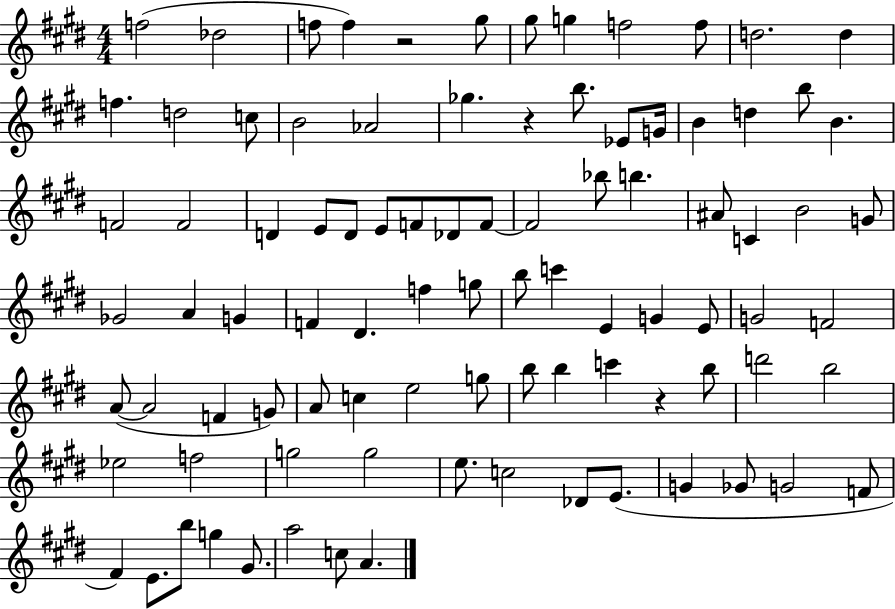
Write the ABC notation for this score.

X:1
T:
M:4/4
L:1/8
K:E
(=f4 _d4 | =f =f2) z4 g | g =g2 =f4 =f | =d6 =d2 |
=f3 =d4 =c | B4 _A4 | _g3 z2 b3/2 _E =G/2 | B2 =d2 b B3 |
=F4 =F4 | =D2 E =D E =F _D =F- | =F4 _b =b3 | ^A =C2 B4 =G |
_G4 A2 =G2 | =F2 D3 =f2 =g | b =c'2 E2 =G2 E | =G4 =F4 |
(A- A4 =F2 =G) | A =c2 e4 =g | b b2 =c'2 z2 b | =d'4 b4 |
_e4 =f4 | =g4 =g4 | e3/2 =c4 _D (E3/2 | =G2 _G =G4 =F |
F2) E3/2 b =g2 ^G3/2 | a4 =c A3 |]